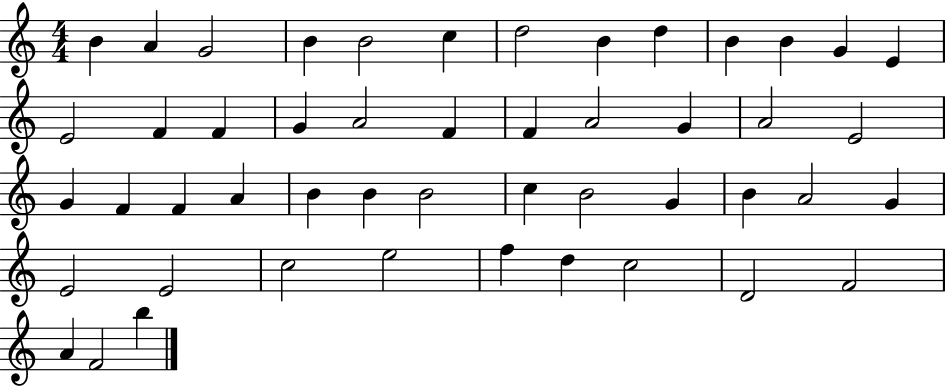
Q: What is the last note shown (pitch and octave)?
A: B5